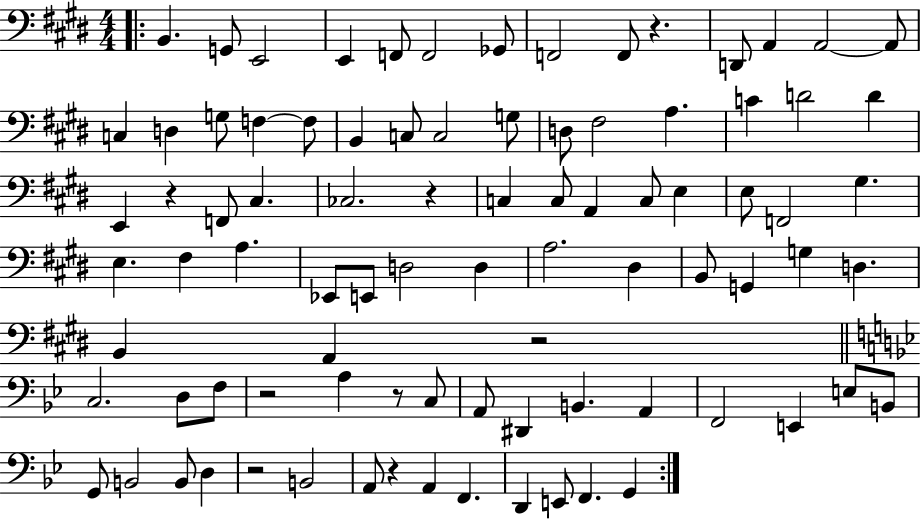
X:1
T:
M:4/4
L:1/8
K:E clef=bass
|: B,,3 =G,, E,,4 | E,,2 =F,, =F,,4 _G,, | =F,,4 =F,, z3 | =D,, A,,2 A,,4- A,, |
=C,2 =D,2 =G, =F,2- =F, | B,,2 =C, =C,4 =G, | =D, F,4 A,3 | =C2 =D4 =D2 |
E,,2 z2 =F,, C,3 | _C,6 z2 | =C,2 =C, A,,2 =C, E,2 | E, =F,,4 G,3 |
E,3 F,2 A,3 | _E,, =E,, =D,4 =D,2 | A,6 D,2 | B,, =G,,2 =G,2 =D,3 |
B,,2 A,,2 z4 ||
K:Gm clef=bass
C,6 D, F, | z4 A,2 z C, | A,, ^D,,2 =B,,3 A,,2 | F,,4 =E,,2 =E, =B,, |
G,, =B,,4 =B,, D,2 | z4 =B,,4 | A,, z2 A,,2 F,,3 | D,,2 =E,, F,,3 G,,2 :|